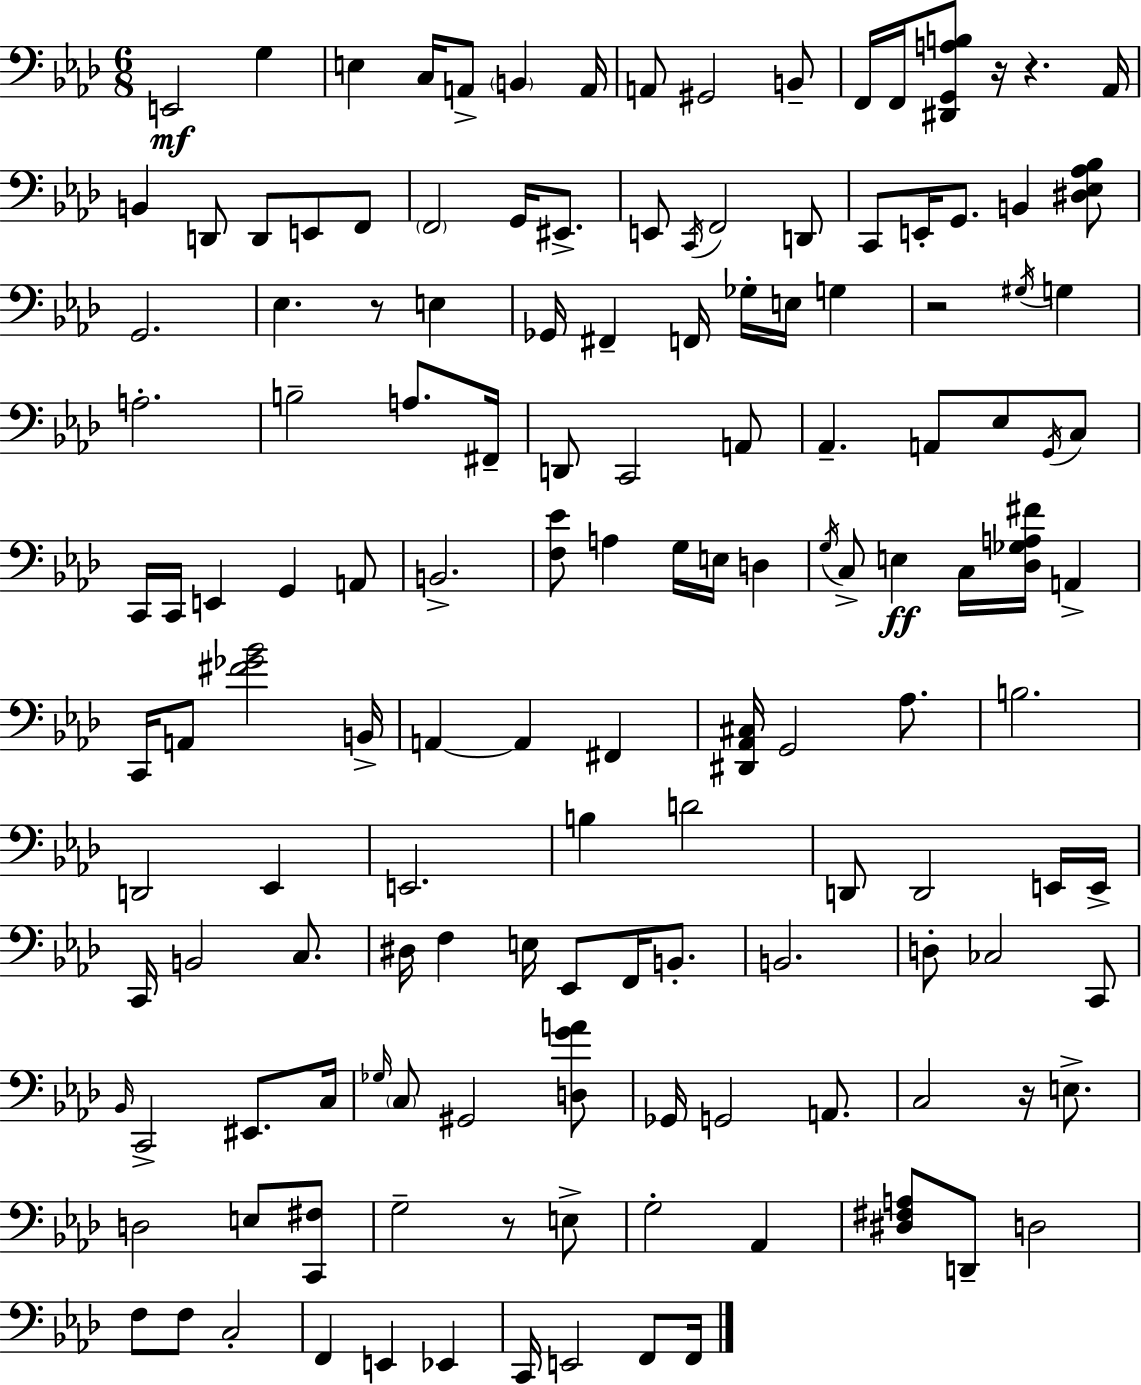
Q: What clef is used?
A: bass